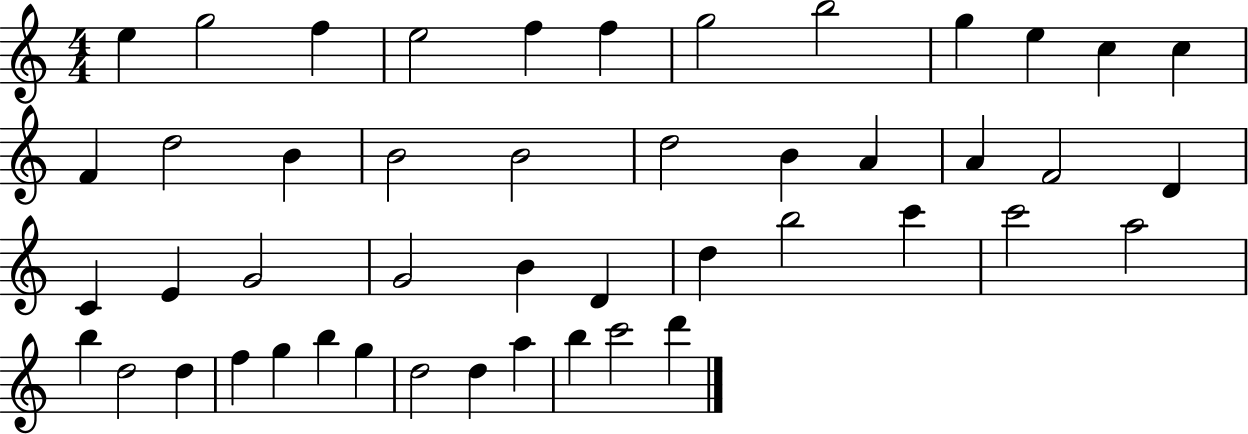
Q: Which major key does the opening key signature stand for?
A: C major